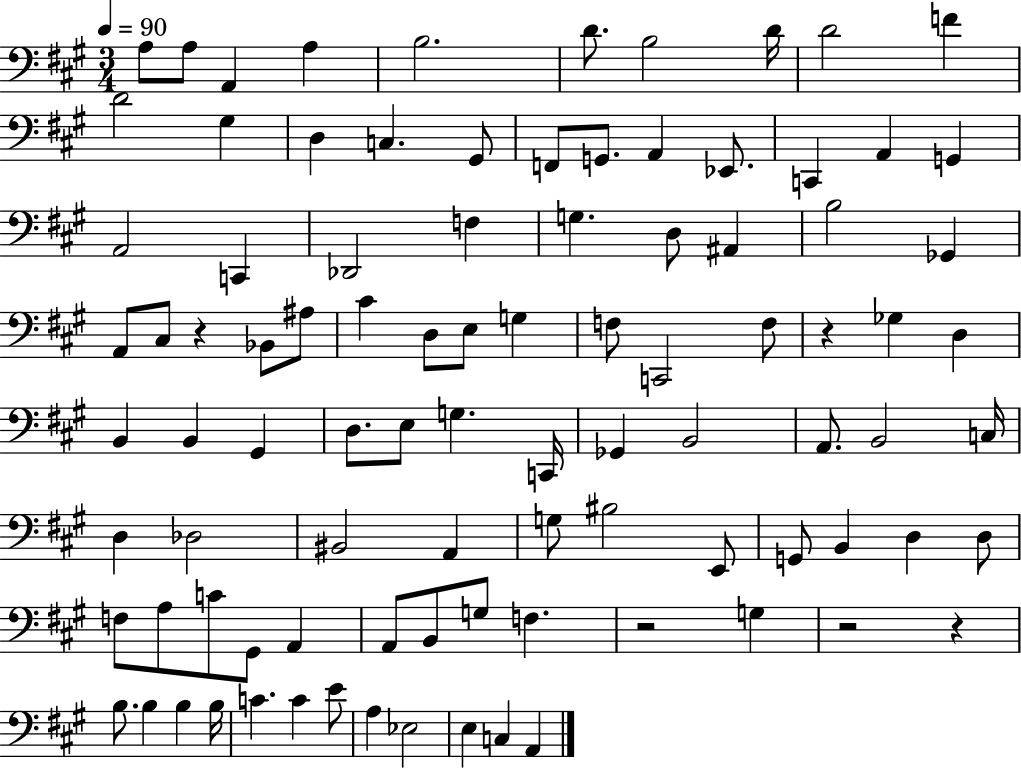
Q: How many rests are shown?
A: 5